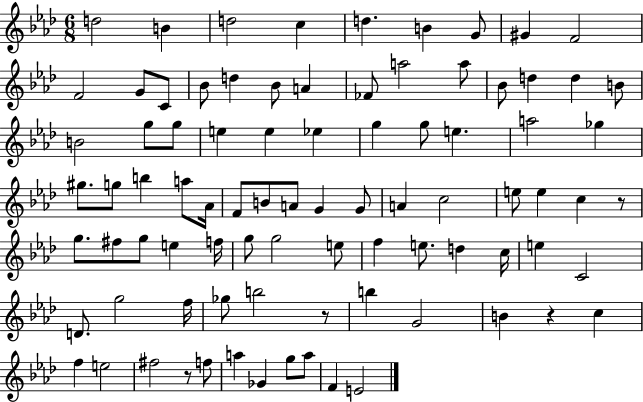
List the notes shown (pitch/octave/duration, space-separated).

D5/h B4/q D5/h C5/q D5/q. B4/q G4/e G#4/q F4/h F4/h G4/e C4/e Bb4/e D5/q Bb4/e A4/q Fb4/e A5/h A5/e Bb4/e D5/q D5/q B4/e B4/h G5/e G5/e E5/q E5/q Eb5/q G5/q G5/e E5/q. A5/h Gb5/q G#5/e. G5/e B5/q A5/e Ab4/s F4/e B4/e A4/e G4/q G4/e A4/q C5/h E5/e E5/q C5/q R/e G5/e. F#5/e G5/e E5/q F5/s G5/e G5/h E5/e F5/q E5/e. D5/q C5/s E5/q C4/h D4/e. G5/h F5/s Gb5/e B5/h R/e B5/q G4/h B4/q R/q C5/q F5/q E5/h F#5/h R/e F5/e A5/q Gb4/q G5/e A5/e F4/q E4/h